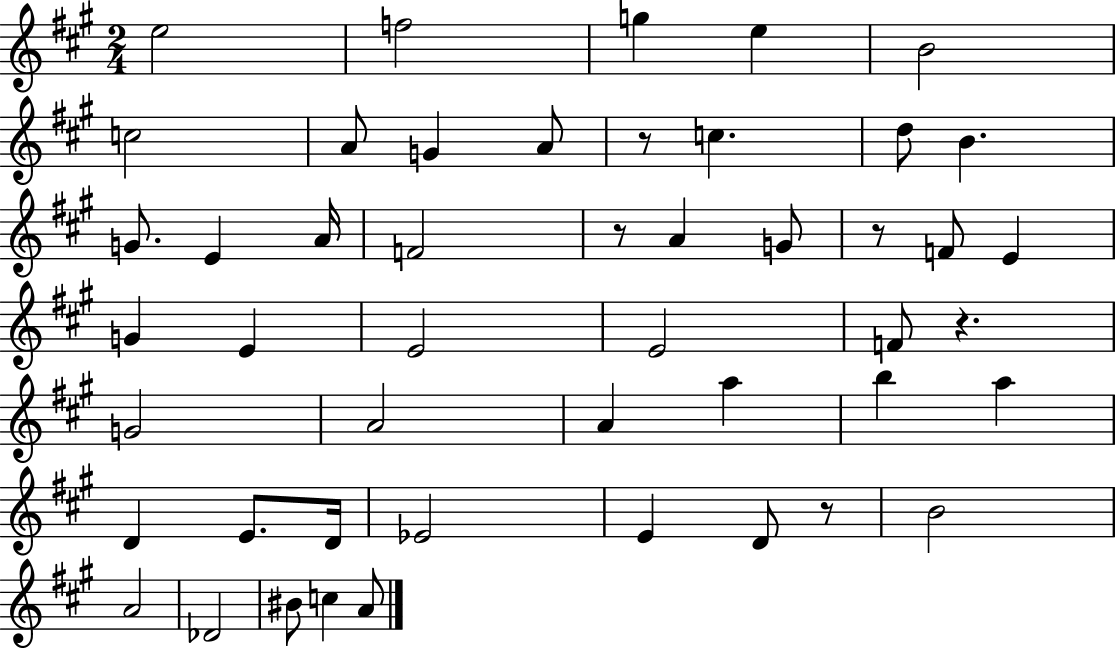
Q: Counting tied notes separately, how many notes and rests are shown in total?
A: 48